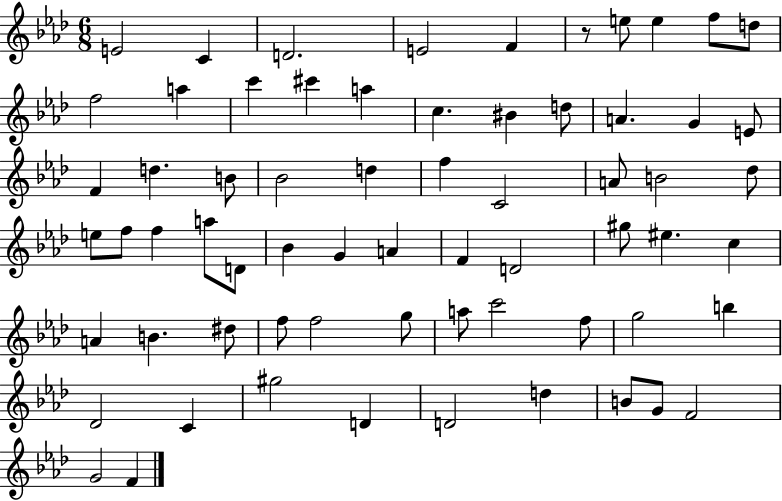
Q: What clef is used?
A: treble